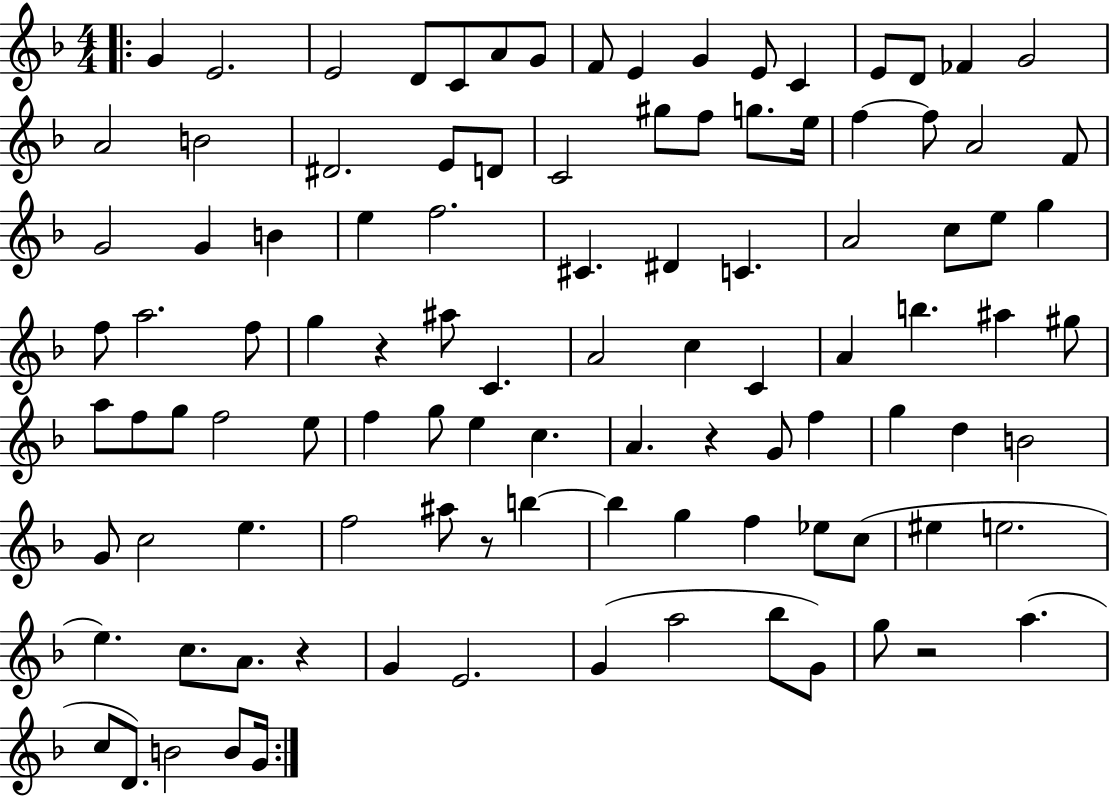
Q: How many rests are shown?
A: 5